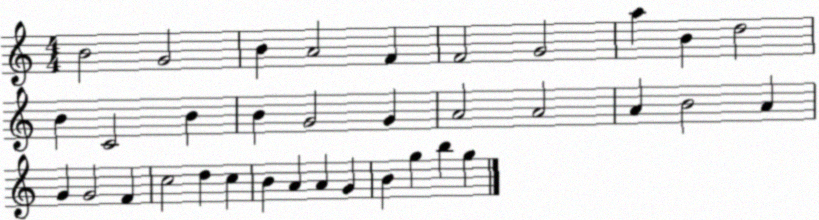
X:1
T:
M:4/4
L:1/8
K:C
B4 G4 | B2 A4 F2 | F4 G4 | a2 B2 d4 |
B2 C4 B2 | B2 G4 G2 | A4 A4 | A2 B4 A2 |
G2 G4 F2 | c4 d2 c2 | B2 A2 A2 G2 | B2 g2 b2 g2 |]